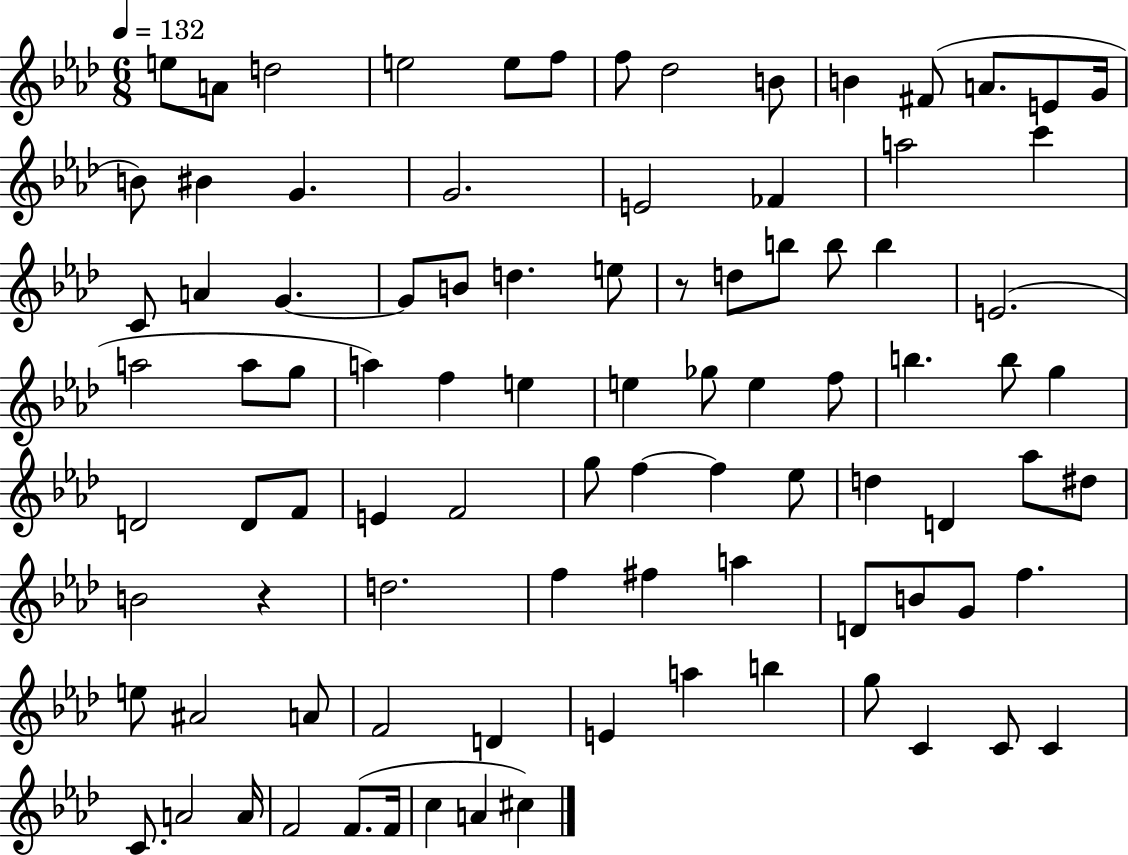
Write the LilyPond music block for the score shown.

{
  \clef treble
  \numericTimeSignature
  \time 6/8
  \key aes \major
  \tempo 4 = 132
  e''8 a'8 d''2 | e''2 e''8 f''8 | f''8 des''2 b'8 | b'4 fis'8( a'8. e'8 g'16 | \break b'8) bis'4 g'4. | g'2. | e'2 fes'4 | a''2 c'''4 | \break c'8 a'4 g'4.~ | g'8 b'8 d''4. e''8 | r8 d''8 b''8 b''8 b''4 | e'2.( | \break a''2 a''8 g''8 | a''4) f''4 e''4 | e''4 ges''8 e''4 f''8 | b''4. b''8 g''4 | \break d'2 d'8 f'8 | e'4 f'2 | g''8 f''4~ f''4 ees''8 | d''4 d'4 aes''8 dis''8 | \break b'2 r4 | d''2. | f''4 fis''4 a''4 | d'8 b'8 g'8 f''4. | \break e''8 ais'2 a'8 | f'2 d'4 | e'4 a''4 b''4 | g''8 c'4 c'8 c'4 | \break c'8. a'2 a'16 | f'2 f'8.( f'16 | c''4 a'4 cis''4) | \bar "|."
}